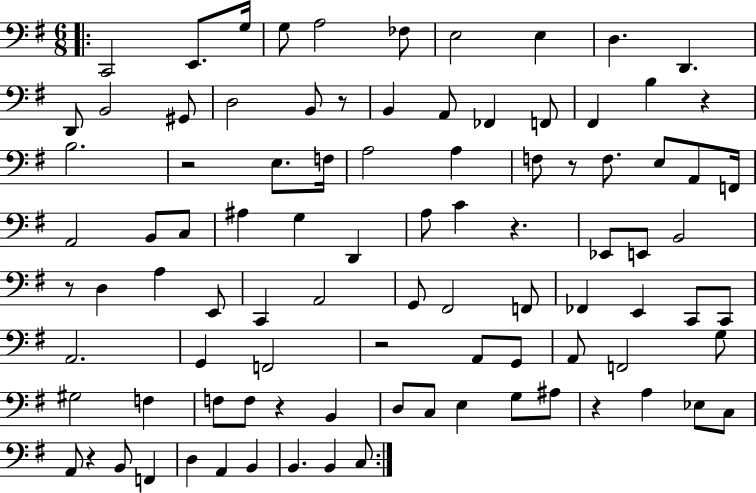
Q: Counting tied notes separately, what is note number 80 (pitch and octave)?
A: A2